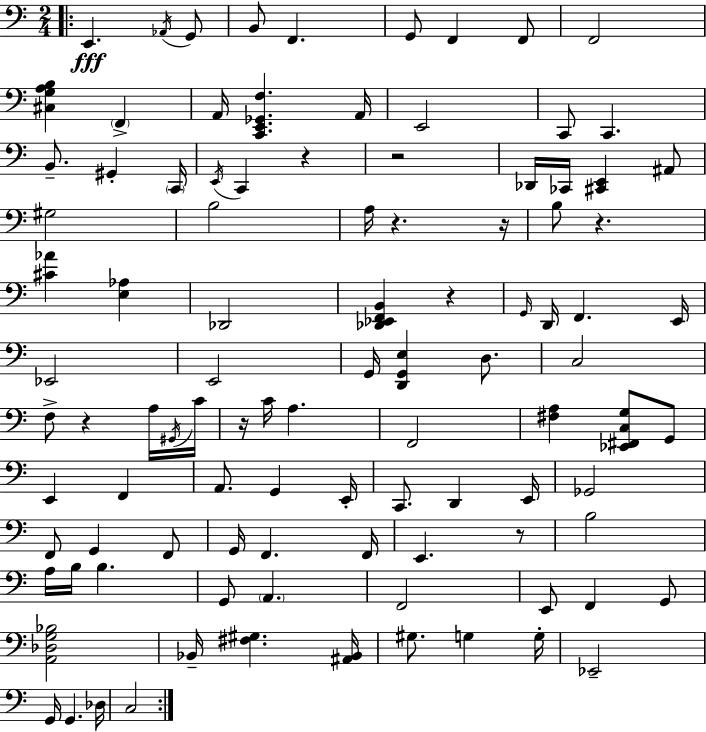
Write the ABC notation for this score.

X:1
T:
M:2/4
L:1/8
K:C clef=bass
|: !fff!E,,3 {/_A,,/2} G,, | B,, F,,3 | G,, F,,2 F,, | F,,4 |
[^C,G,A,B,]2 !accent!F,,2 | A,,/2 [C,,E,,_G,,F,]3 A,,/2 | E,,4 | C,, C,,3 |
!tenuto!B,,3/2 .^G,,2 C,,/2 | {/E,,/2} C,,2 z2 | z4 | _D,,/2 _C,,/2 [^C,,E,,]2 ^A,, |
^G,4 | B,4 | A,/2 z3 z/2 | B, z3 |
[^C_A]2 [E,_A,]2 | _D,,4 | [_D,,_E,,F,,B,,]2 z2 | {G,,/2} D,,/2 F,,3 E,,/2 |
_E,,4 | E,,4 | G,,/2 [D,,G,,E,]2 D,3/2 | C,4 |
!accent!F, z2 A,/2 {/^G,,/2} C/2 | z/2 C/2 A,3 | F,,4 | [^F,A,]2 [_E,,^F,,C,G,] G,, |
E,,2 F,,2 | A,,3/2 G,,2 .E,,/2 | C,,3/2 D,,2 E,,/2 | _G,,4 |
F,, G,,2 F,, | G,,/2 F,,3 F,,/2 | E,,3 z | B,4 |
A,/2 B,/2 B,3 | G,, A,,3 | F,,4 | E,, F,,2 G,, |
[A,,_D,G,_B,]4 | !tenuto!_B,,/2 [^F,^G,]3 [^A,,_B,,]/2 | ^G,3/2 =G,2 .=G,/2 | !tenuto!_E,,4 |
G,,/2 G,,3 _D,/2 | C,4 :|